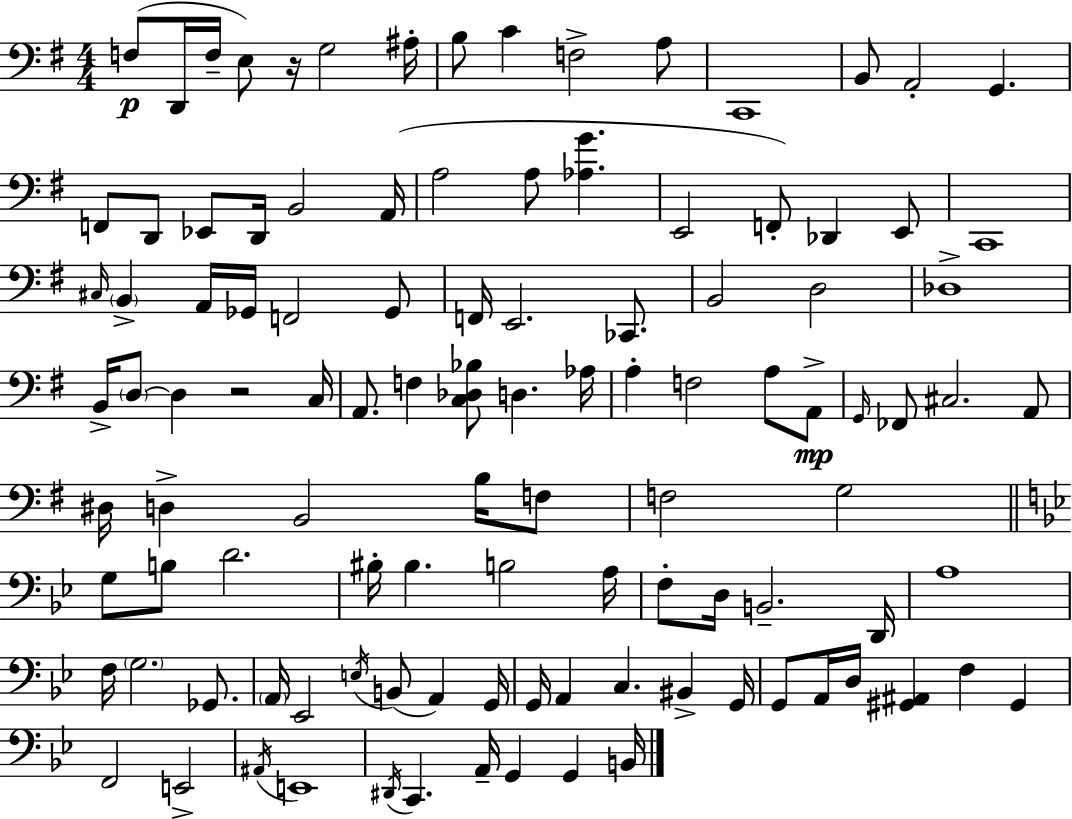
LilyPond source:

{
  \clef bass
  \numericTimeSignature
  \time 4/4
  \key g \major
  f8(\p d,16 f16-- e8) r16 g2 ais16-. | b8 c'4 f2-> a8 | c,1 | b,8 a,2-. g,4. | \break f,8 d,8 ees,8 d,16 b,2 a,16( | a2 a8 <aes g'>4. | e,2 f,8-.) des,4 e,8 | c,1 | \break \grace { cis16 } \parenthesize b,4-> a,16 ges,16 f,2 ges,8 | f,16 e,2. ces,8. | b,2 d2 | des1-> | \break b,16-> \parenthesize d8~ d4 r2 c16 | a,8. f4 <c des bes>8 d4. aes16 | a4-. f2 a8 a,8->\mp | \grace { g,16 } fes,8 cis2. a,8 | \break dis16 d4-> b,2 b16 f8 | f2 g2 | \bar "||" \break \key bes \major g8 b8 d'2. | bis16-. bis4. b2 a16 | f8-. d16 b,2.-- d,16 | a1 | \break f16 \parenthesize g2. ges,8. | \parenthesize a,16 ees,2 \acciaccatura { e16 }( b,8 a,4) g,16 | g,16 a,4 c4. bis,4-> g,16 | g,8 a,16 d16 <gis, ais,>4 f4 gis,4 | \break f,2 e,2-> | \acciaccatura { ais,16 } e,1 | \acciaccatura { dis,16 } c,4. a,16-- g,4 g,4 b,16 | \bar "|."
}